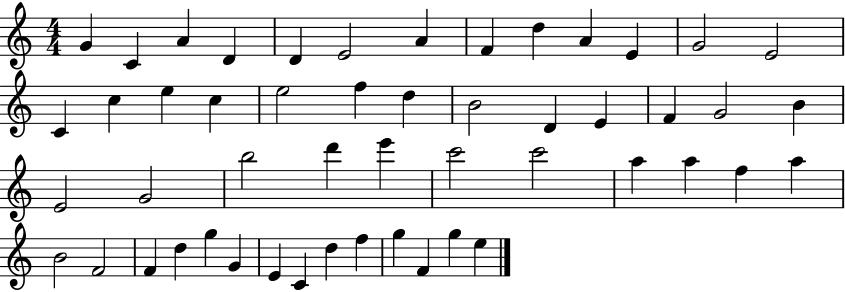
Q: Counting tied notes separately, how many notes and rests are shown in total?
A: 51